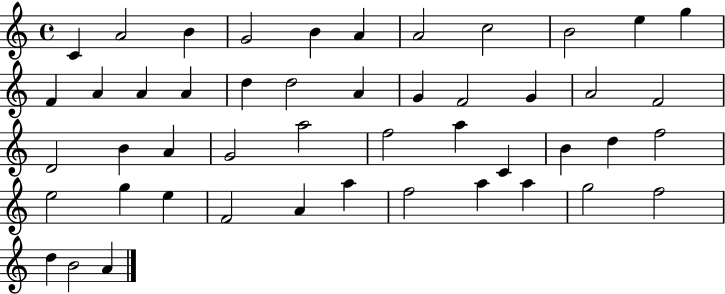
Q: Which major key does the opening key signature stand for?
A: C major